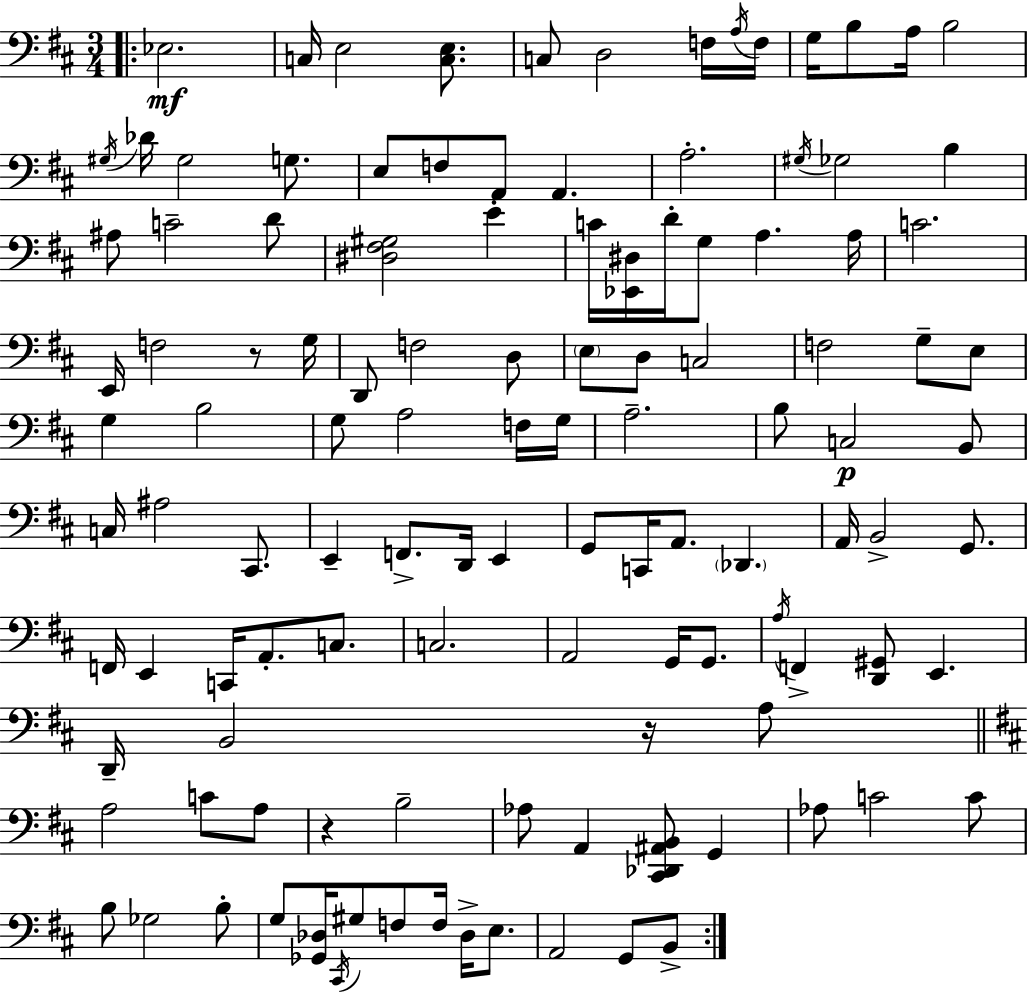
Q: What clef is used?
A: bass